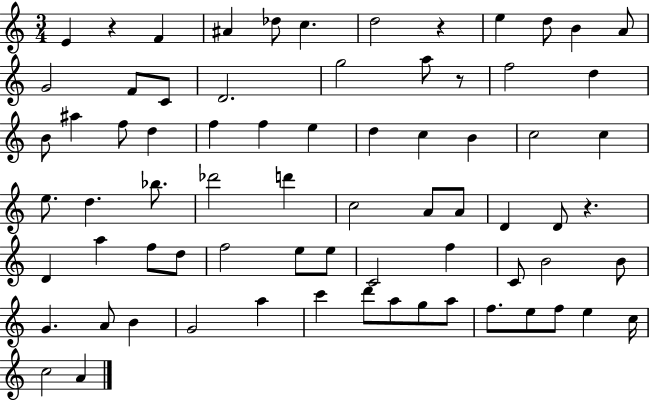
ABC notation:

X:1
T:
M:3/4
L:1/8
K:C
E2 z2 F2 | ^A2 _d c3 | d4 z2 | e2 d B2 A |
G4 F C | D6 | g4 a z | f4 d2 |
B ^a2 f d2 | f2 f2 e2 | d2 c2 B2 | c4 c2 |
e3/2 d3 _b3/2 | _d'4 =d'2 | c4 A A | D2 D z3 |
D2 a2 f d | f4 e e | C4 f2 | C B4 B |
G3 A B2 | G4 a2 | c'2 d' a g a | f3/2 e f e2 c/2 |
c4 A2 |]